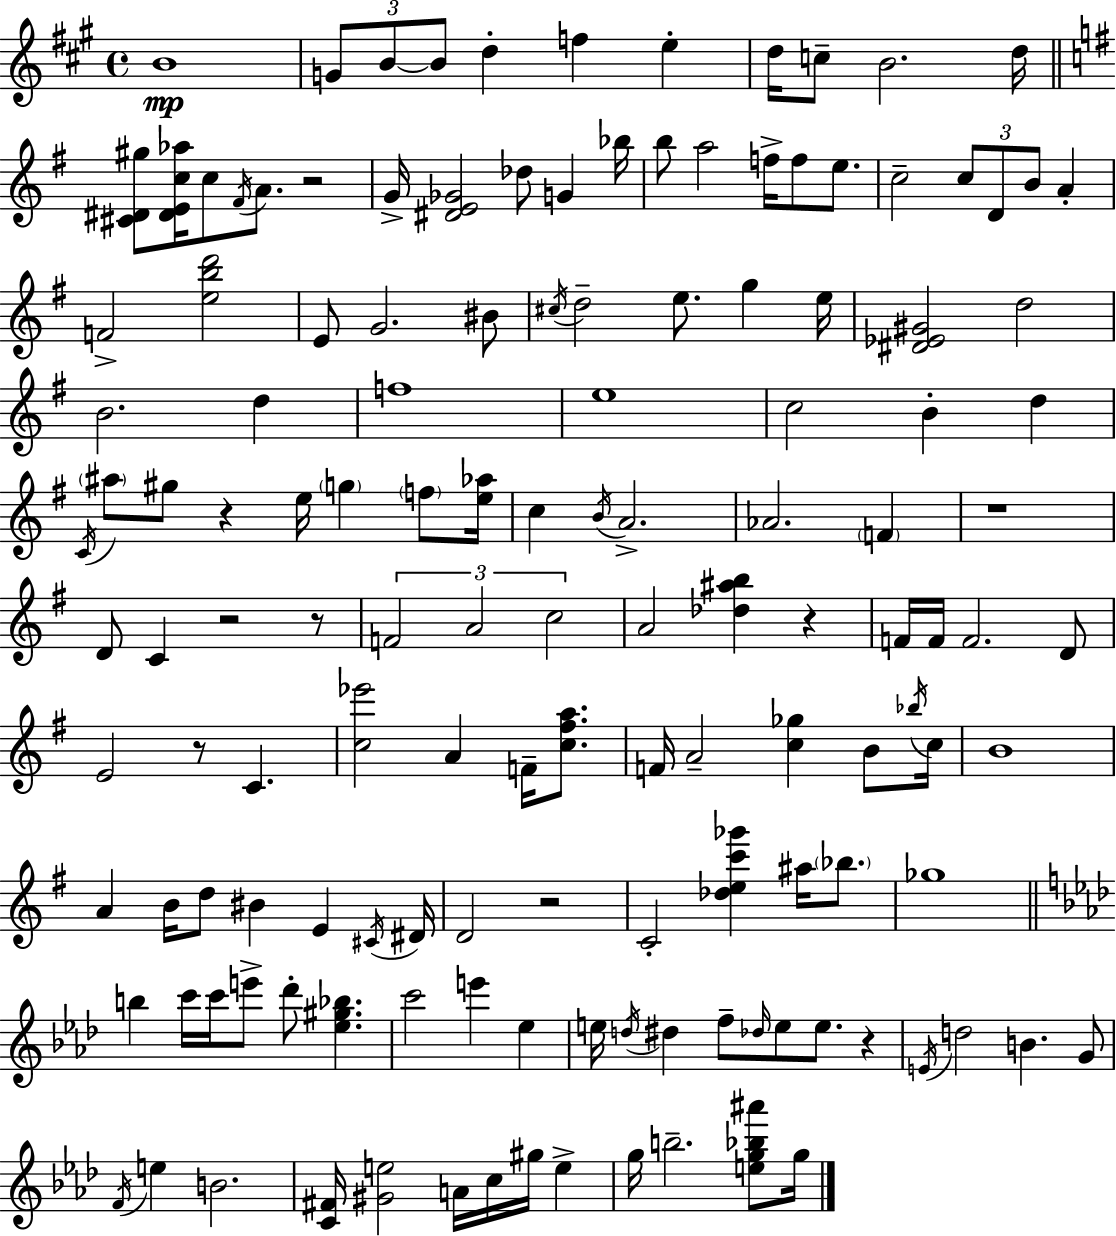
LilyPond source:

{
  \clef treble
  \time 4/4
  \defaultTimeSignature
  \key a \major
  b'1\mp | \tuplet 3/2 { g'8 b'8~ b'8 } d''4-. f''4 e''4-. | d''16 c''8-- b'2. d''16 | \bar "||" \break \key e \minor <cis' dis' gis''>8 <dis' e' c'' aes''>16 c''8 \acciaccatura { fis'16 } a'8. r2 | g'16-> <dis' e' ges'>2 des''8 g'4 bes''16 | b''8 a''2 f''16-> f''8 e''8. | c''2-- \tuplet 3/2 { c''8 d'8 b'8 } a'4-. | \break f'2-> <e'' b'' d'''>2 | e'8 g'2. bis'8 | \acciaccatura { cis''16 } d''2-- e''8. g''4 e''16 | <dis' ees' gis'>2 d''2 | \break b'2. d''4 | f''1 | e''1 | c''2 b'4-. d''4 | \break \acciaccatura { c'16 } \parenthesize ais''8 gis''8 r4 e''16 \parenthesize g''4 \parenthesize f''8 <e'' aes''>16 | c''4 \acciaccatura { b'16 } a'2.-> | aes'2. \parenthesize f'4 | r1 | \break d'8 c'4 r2 r8 | \tuplet 3/2 { f'2 a'2 c''2 } | a'2 <des'' ais'' b''>4 r4 | f'16 f'16 f'2. d'8 | \break e'2 r8 c'4. | <c'' ees'''>2 a'4 f'16-- <c'' fis'' a''>8. | f'16 a'2-- <c'' ges''>4 b'8 \acciaccatura { bes''16 } c''16 | b'1 | \break a'4 b'16 d''8 bis'4 e'4 \acciaccatura { cis'16 } dis'16 | d'2 r2 | c'2-. <des'' e'' c''' ges'''>4 ais''16 \parenthesize bes''8. | ges''1 | \break \bar "||" \break \key aes \major b''4 c'''16 c'''16 e'''8-> des'''8-. <ees'' gis'' bes''>4. | c'''2 e'''4 ees''4 | e''16 \acciaccatura { d''16 } dis''4 f''8-- \grace { des''16 } e''8 e''8. r4 | \acciaccatura { e'16 } d''2 b'4. g'8 | \break \acciaccatura { f'16 } e''4 b'2. | <c' fis'>16 <gis' e''>2 a'16 c''16 gis''16 e''4-> | g''16 b''2.-- <e'' g'' bes'' ais'''>8 g''16 | \bar "|."
}